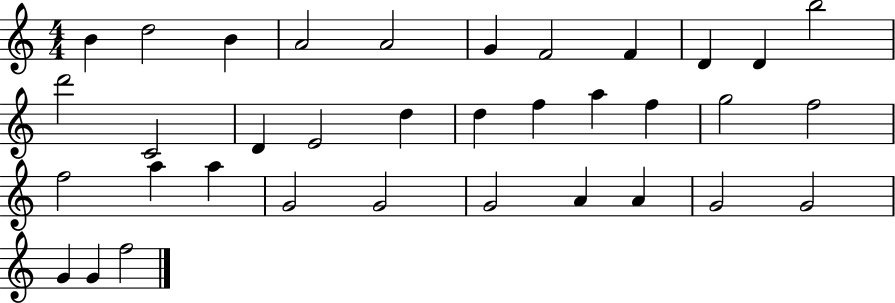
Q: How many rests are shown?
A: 0